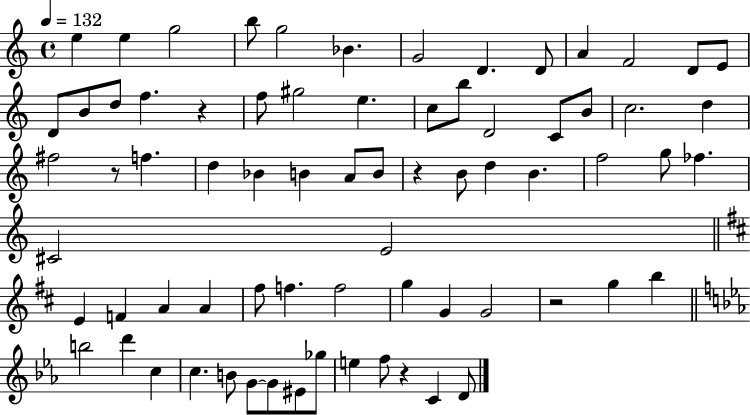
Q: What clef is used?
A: treble